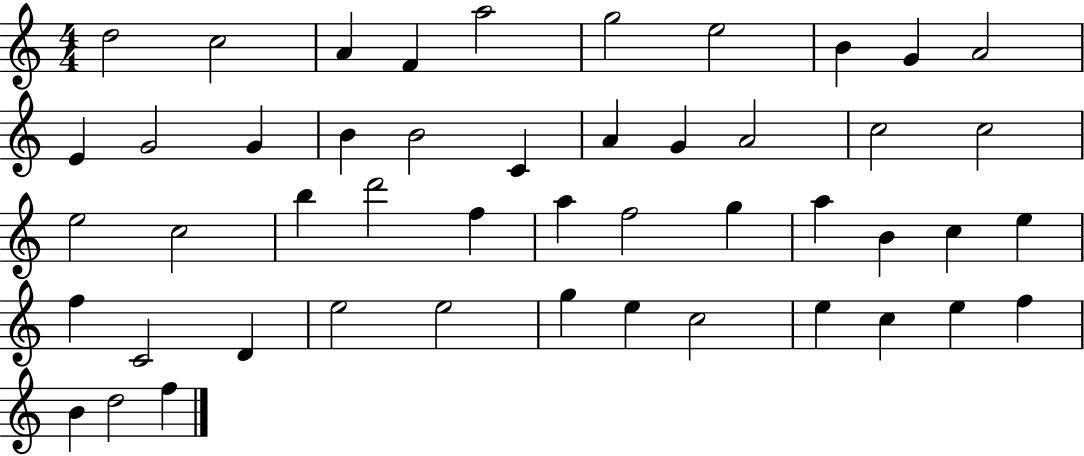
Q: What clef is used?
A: treble